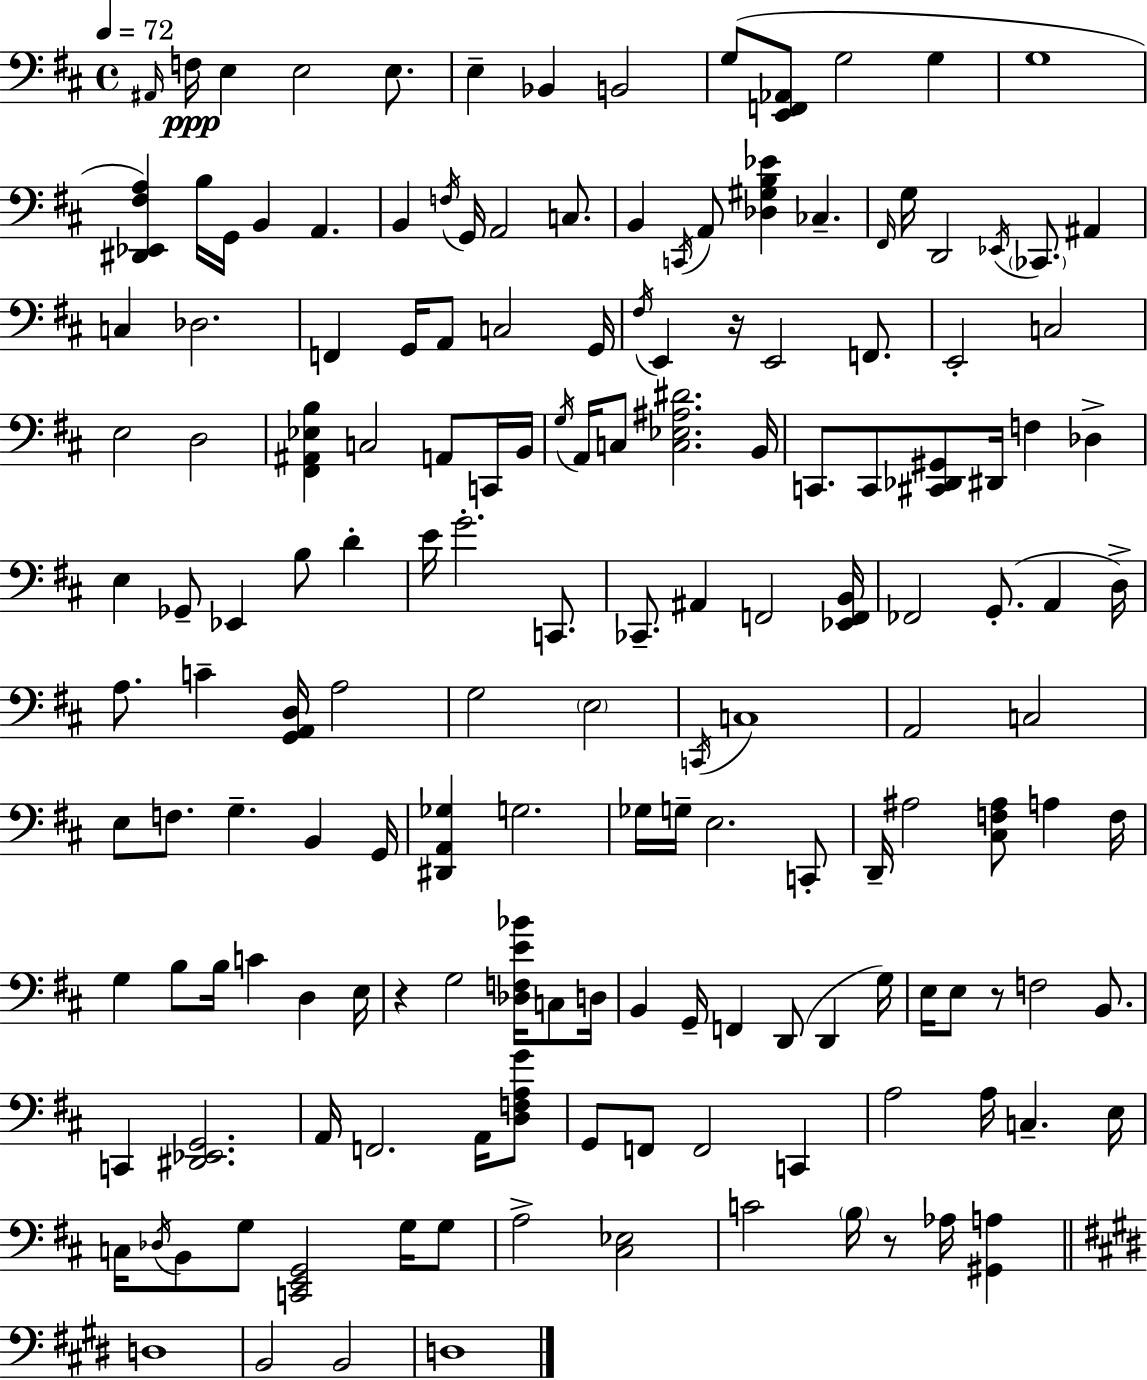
X:1
T:
M:C
L:1/8
Q:1/4=72
K:D clef=bass
{^A,,/2} !ppp!=F,/2 E,2 E,4 E,3/2 | !tenuto!E,2 _B,,2 =B,,4 | (G, [E,,=F,,_A,,] G,4 G,2 | G,8 |
[^D,,_E,,F,A,]2) B,/2 G,,/2 B,,2 A,,3 | B,,2 {/=F,/2} G,,/2 A,,4 =C,3/2 | B,,2 {/=C,,/2} A,, [_D,^G,B,_E]2 !tenuto!_C,3 | {F,,/2} G,/2 D,,4 {/_E,,/2} _C,,3/2 ^A,,2 |
=C,2 _D,6 | =F,,2 G,,/2 A,, =C,4 G,,/2 | {/F,/2} E,,2 z/2 E,,4 =F,,3/2 | .E,,4 =C,4 |
E,4 D,4 | [F,,^A,,_E,B,]2 =C,4 =A,, =C,,/2 B,,/2 | {/G,/2} A,,/2 =C, [=C,_E,^A,^D]6 B,,/2 | =C,,3/2 =C,, [^C,,_D,,^G,,] ^D,,/2 =F,2 !accent!_D,2 |
E,2 !tenuto!_G,, _E,,2 B, .D2 | E/2 .G6 =C,,3/2 | !tenuto!_C,,3/2 ^A,,2 =F,,4 [_E,,=F,,B,,]/2 | _F,,4 (.G,,3/2 A,,2 !accent!D,/2) |
A,3/2 !tenuto!=C2 [G,,A,,D,]/2 A,4 | G,4 E,4 | {/=C,,/2} =C,8 | A,,4 =C,4 |
E, =F,3/2 !tenuto!G,3 B,,2 G,,/2 | [^D,,A,,_G,]2 =G,6 | _G,/2 !tenuto!=G,/2 E,6 .=C,, | !tenuto!D,,/2 ^A,4 [C,=F,^A,] =A,2 =F,/2 |
G,2 B, B,/2 =C2 D,2 E,/2 | z2 G,4 [_D,=F,E_B]/2 =C, =D,/2 | B,,2 !tenuto!G,,/2 =F,,2 (D,, D,,2 G,/2) | E,/2 E, z =F,4 B,,3/2 |
=C,,2 [^D,,_E,,G,,]6 | A,,/2 =F,,6 A,,/2 [D,=F,A,G] | G,, =F,, =F,,4 =C,,2 | A,4 A,/2 !tenuto!=C,3 E,/2 |
=C,/2 {/_D,/2} B,, G, [=C,,E,,G,,]4 G,/2 G, | !accent!A,4 [C,_E,]4 | =C4 B,/2 z _A,/2 [^G,,=A,]2 ||
K:E clef=bass
=D,8 | B,,4 B,,4 | =D,8 |]